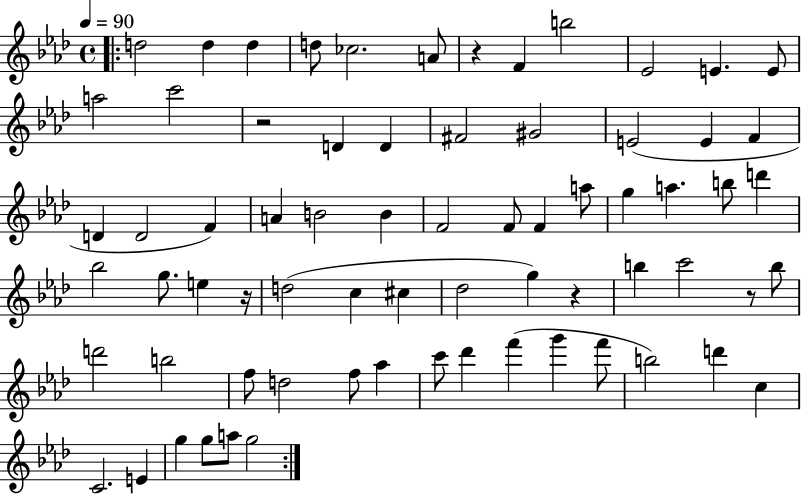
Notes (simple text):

D5/h D5/q D5/q D5/e Cb5/h. A4/e R/q F4/q B5/h Eb4/h E4/q. E4/e A5/h C6/h R/h D4/q D4/q F#4/h G#4/h E4/h E4/q F4/q D4/q D4/h F4/q A4/q B4/h B4/q F4/h F4/e F4/q A5/e G5/q A5/q. B5/e D6/q Bb5/h G5/e. E5/q R/s D5/h C5/q C#5/q Db5/h G5/q R/q B5/q C6/h R/e B5/e D6/h B5/h F5/e D5/h F5/e Ab5/q C6/e Db6/q F6/q G6/q F6/e B5/h D6/q C5/q C4/h. E4/q G5/q G5/e A5/e G5/h